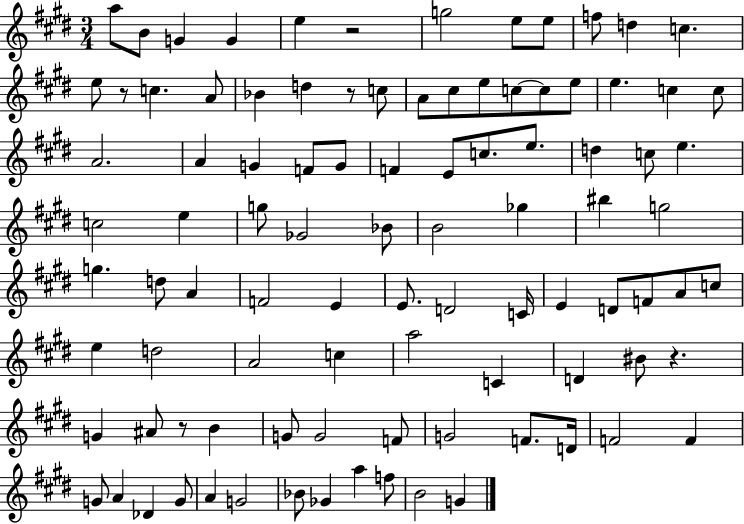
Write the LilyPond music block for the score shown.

{
  \clef treble
  \numericTimeSignature
  \time 3/4
  \key e \major
  a''8 b'8 g'4 g'4 | e''4 r2 | g''2 e''8 e''8 | f''8 d''4 c''4. | \break e''8 r8 c''4. a'8 | bes'4 d''4 r8 c''8 | a'8 cis''8 e''8 c''8~ c''8 e''8 | e''4. c''4 c''8 | \break a'2. | a'4 g'4 f'8 g'8 | f'4 e'8 c''8. e''8. | d''4 c''8 e''4. | \break c''2 e''4 | g''8 ges'2 bes'8 | b'2 ges''4 | bis''4 g''2 | \break g''4. d''8 a'4 | f'2 e'4 | e'8. d'2 c'16 | e'4 d'8 f'8 a'8 c''8 | \break e''4 d''2 | a'2 c''4 | a''2 c'4 | d'4 bis'8 r4. | \break g'4 ais'8 r8 b'4 | g'8 g'2 f'8 | g'2 f'8. d'16 | f'2 f'4 | \break g'8 a'4 des'4 g'8 | a'4 g'2 | bes'8 ges'4 a''4 f''8 | b'2 g'4 | \break \bar "|."
}